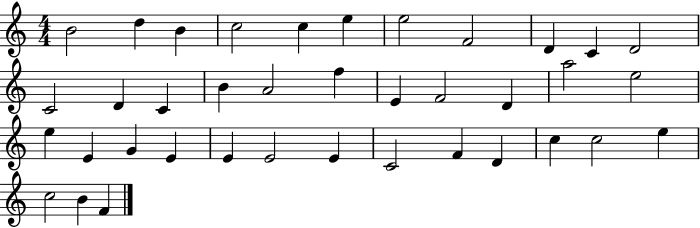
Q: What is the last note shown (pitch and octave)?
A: F4